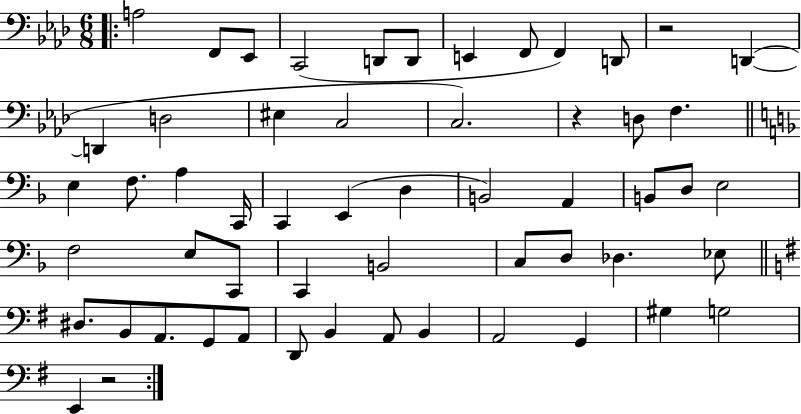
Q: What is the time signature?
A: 6/8